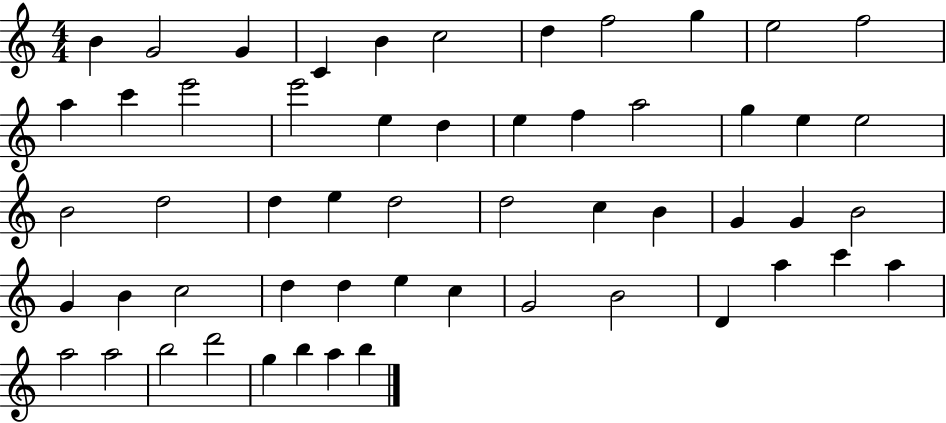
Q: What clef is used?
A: treble